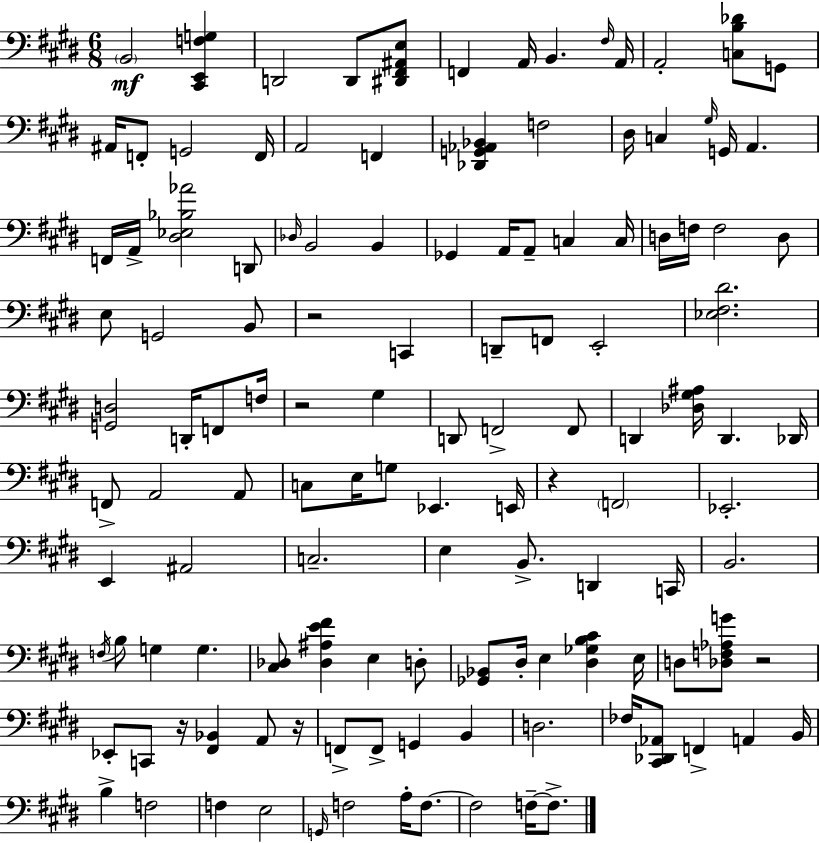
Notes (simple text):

B2/h [C#2,E2,F3,G3]/q D2/h D2/e [D#2,F#2,A#2,E3]/e F2/q A2/s B2/q. {F#3/s} A2/s A2/h [C3,B3,Db4]/e G2/e A#2/s F2/e G2/h F2/s A2/h F2/q [Db2,G2,Ab2,Bb2]/q F3/h D#3/s C3/q {G#3/s} G2/s A2/q. F2/s A2/s [D#3,Eb3,Bb3,Ab4]/h D2/e {Db3/s} B2/h B2/q Gb2/q A2/s A2/e C3/q C3/s D3/s F3/s F3/h D3/e E3/e G2/h B2/e R/h C2/q D2/e F2/e E2/h [Eb3,F#3,D#4]/h. [G2,D3]/h D2/s F2/e F3/s R/h G#3/q D2/e F2/h F2/e D2/q [Db3,G#3,A#3]/s D2/q. Db2/s F2/e A2/h A2/e C3/e E3/s G3/e Eb2/q. E2/s R/q F2/h Eb2/h. E2/q A#2/h C3/h. E3/q B2/e. D2/q C2/s B2/h. {F3/s} B3/e G3/q G3/q. [C#3,Db3]/e [Db3,A#3,E4,F#4]/q E3/q D3/e [Gb2,Bb2]/e D#3/s E3/q [D#3,Gb3,B3,C#4]/q E3/s D3/e [Db3,F3,Ab3,G4]/e R/h Eb2/e C2/e R/s [F#2,Bb2]/q A2/e R/s F2/e F2/e G2/q B2/q D3/h. Fb3/s [C#2,Db2,Ab2]/e F2/q A2/q B2/s B3/q F3/h F3/q E3/h {G2/s} F3/h A3/s F3/e. F3/h F3/s F3/e.